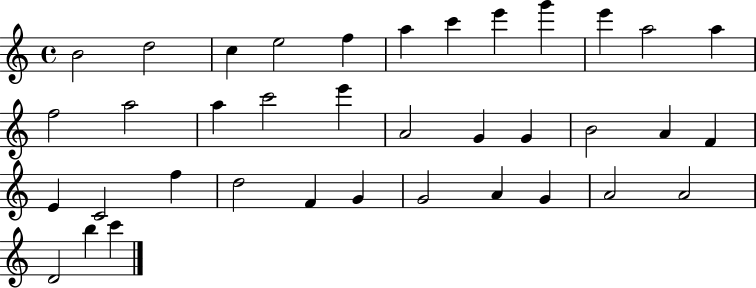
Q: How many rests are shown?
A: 0